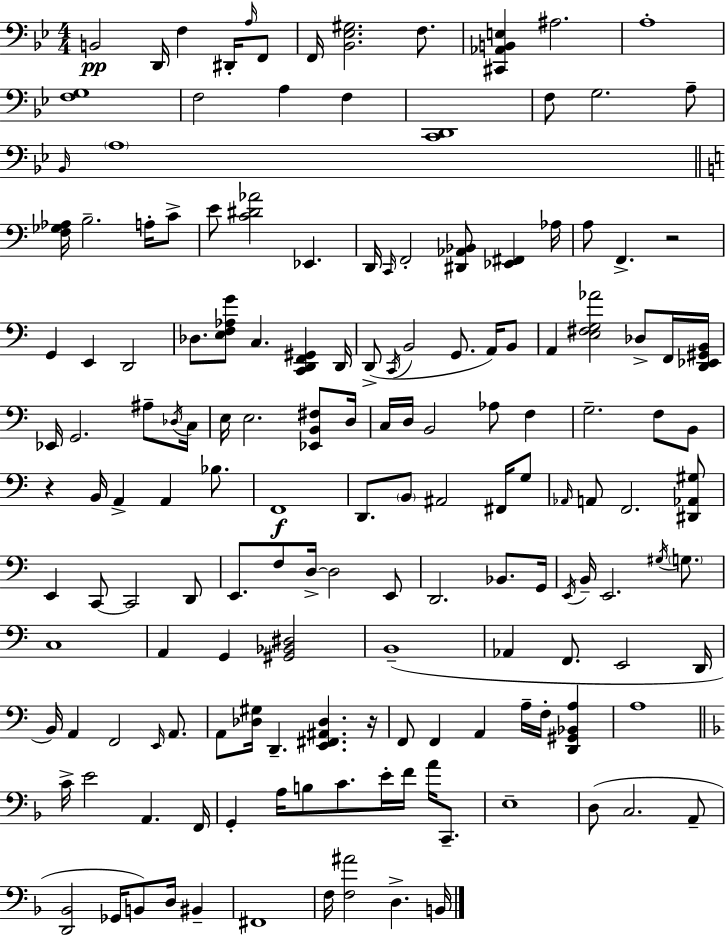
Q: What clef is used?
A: bass